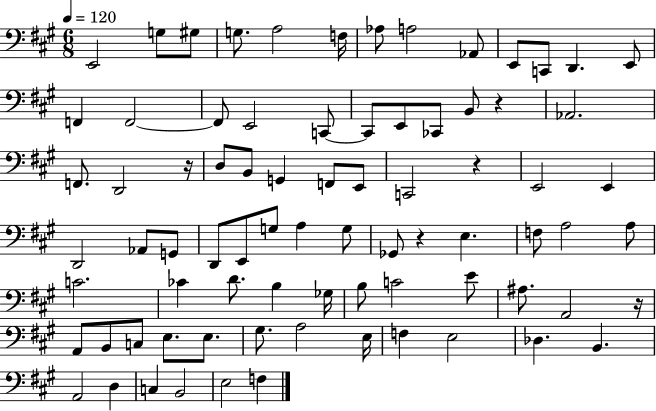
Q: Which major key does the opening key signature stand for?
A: A major